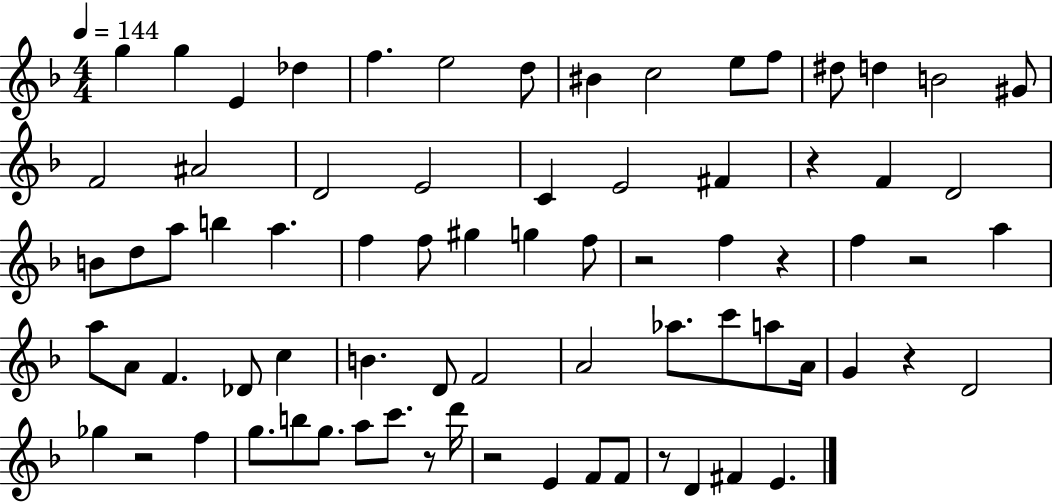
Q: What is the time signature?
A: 4/4